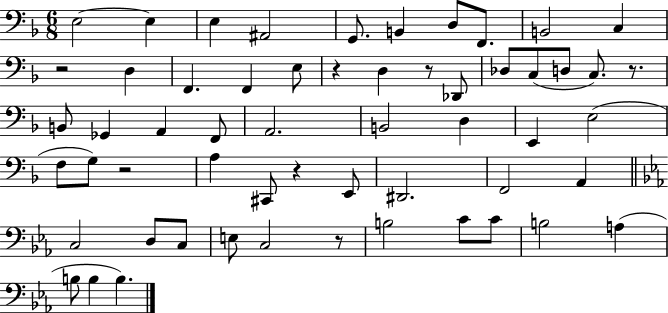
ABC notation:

X:1
T:
M:6/8
L:1/8
K:F clef=bass
E,4- E,2 | E,2 ^A,,4 | G,,3/2 =B,,2 D, F,,3/2 | =B,,4 C,2 |
z4 D,2 | F,,3 F,,2 E, | z2 D,2 z _D,, | _D, (C, =D, C,3/2) z3/2 |
=B,, _G,,2 A,,2 F,, | A,,6 | =B,,4 D,2 | E,,2 (E,4 |
F, G,) z4 | A,2 ^C,, z2 E,, | ^D,,6 | F,,4 A,,2 ||
K:Eb clef=bass
C,4 D, C, | =E, C,4 z | =B,4 C C | =B,4 (=A,2 |
=B, =B,2 =B,3) |]